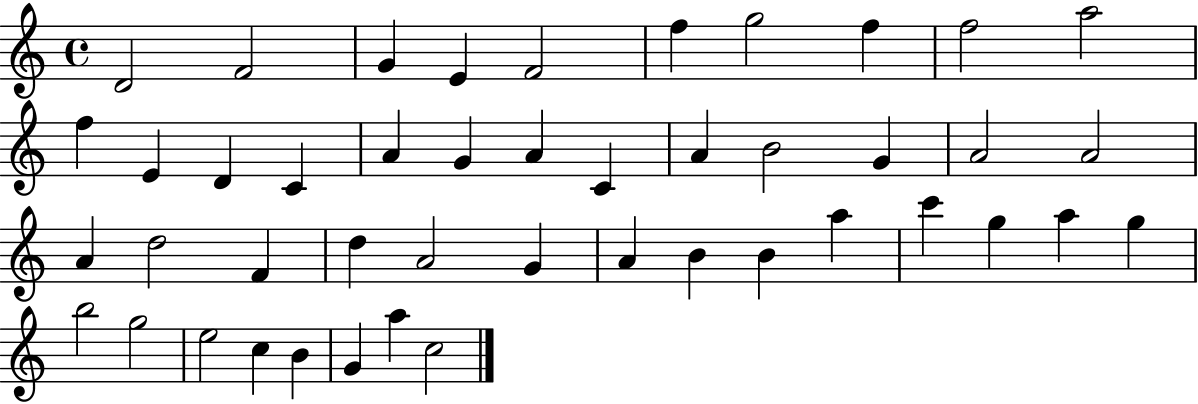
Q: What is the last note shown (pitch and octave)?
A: C5